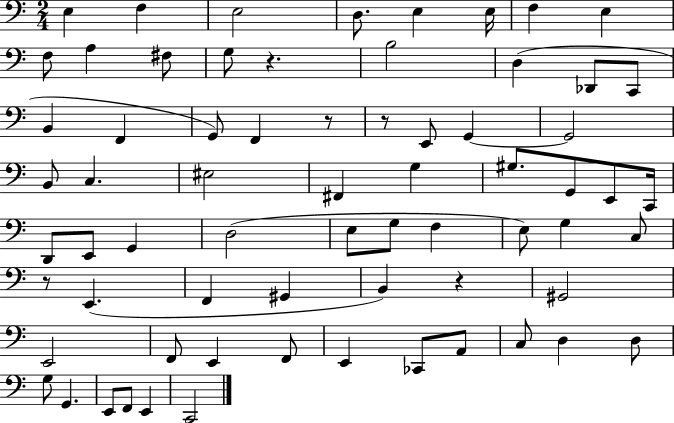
X:1
T:
M:2/4
L:1/8
K:C clef=bass
E,2 F,2 | E,4 | D,3/2 E,2 E,/2 | F,2 E,2 |
F, A,2 ^F, | G, z3 | B,4 | (D,2 _D,, C,, |
B,,2 F,,2 | G,,) F,,2 z | z E,, G,,2- | G,,4 |
B,, C,3 | ^E,4 | ^F,,2 G,2 | ^G,3/2 =G,, E,, C,,/2 |
D,, E,, G,,2 | (D,4 | E, G, F,2 | E,) G,2 C, |
z (E,,3 | F,,2 ^G,,2 | B,,2) z2 | ^G,,4 |
E,,4 | F,, E,,2 F,, | E,,2 _C,, A,, | C, D,2 D, |
G, G,,3 | E,, F,, E,,2 | C,,4 |]